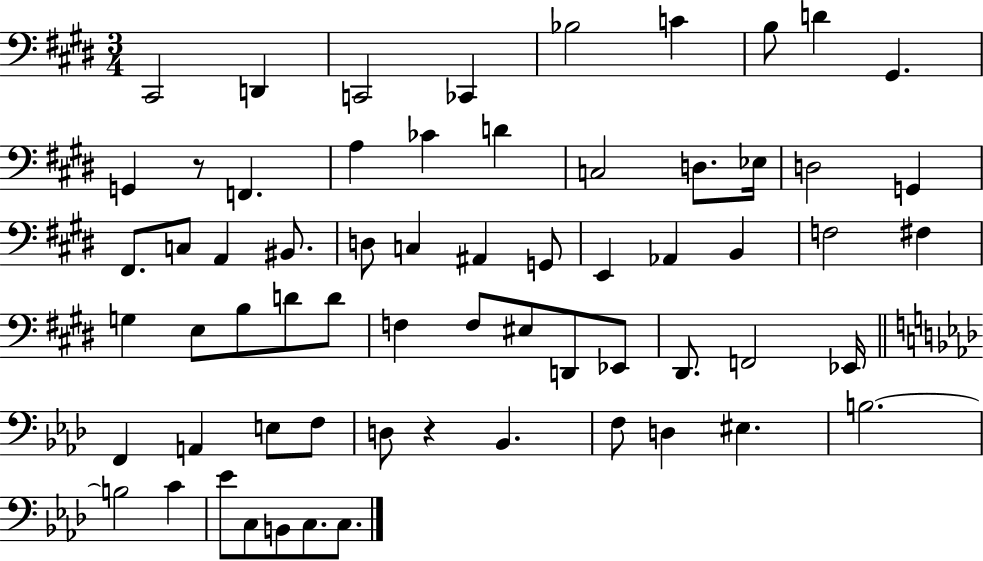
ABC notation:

X:1
T:
M:3/4
L:1/8
K:E clef=bass
C,,4 =D,,2 | =C,,4 _C,,2 | _B,4 =C2 | B, =D2 G,,3 |
=G,,2 z =F,,3 | A,2 _C2 =D2 | =C,4 =D,3/2 _E,/2 | =D,4 =G,,2 |
F,,3/2 =C, A,,2 ^B,,3/2 | =D, =C,2 ^A,,2 =G,, | E,,2 _A,,2 B,,2 | =F,4 ^F,2 |
=G,2 E, B, =D =D | =F,2 =F, ^E, =D,, _E,, | D,,3/2 =F,,4 _E,,/2 ||
K:Ab clef=bass
F,,2 =A,,2 =E, F, | =D, z2 B,,3 | F, =D,2 ^E,3 | =B,6- |
=B,4 C2 | E C, =B,, C,3/2 C,3/2 |]